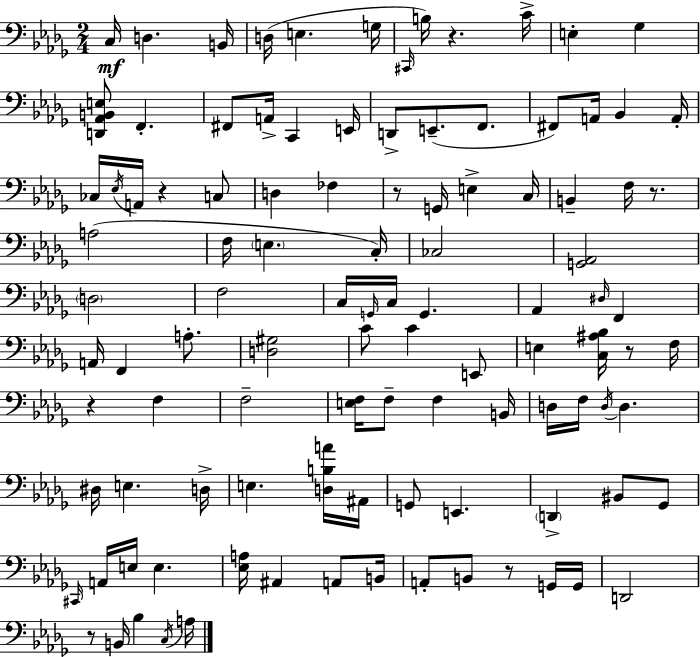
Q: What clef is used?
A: bass